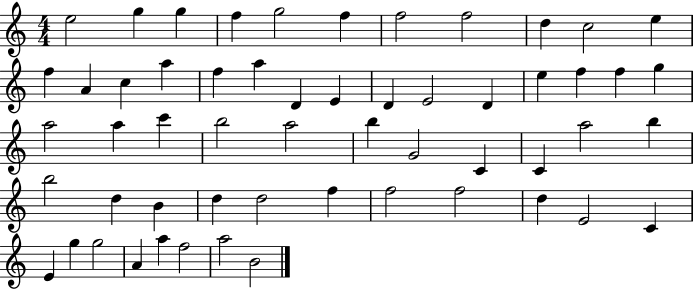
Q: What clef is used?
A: treble